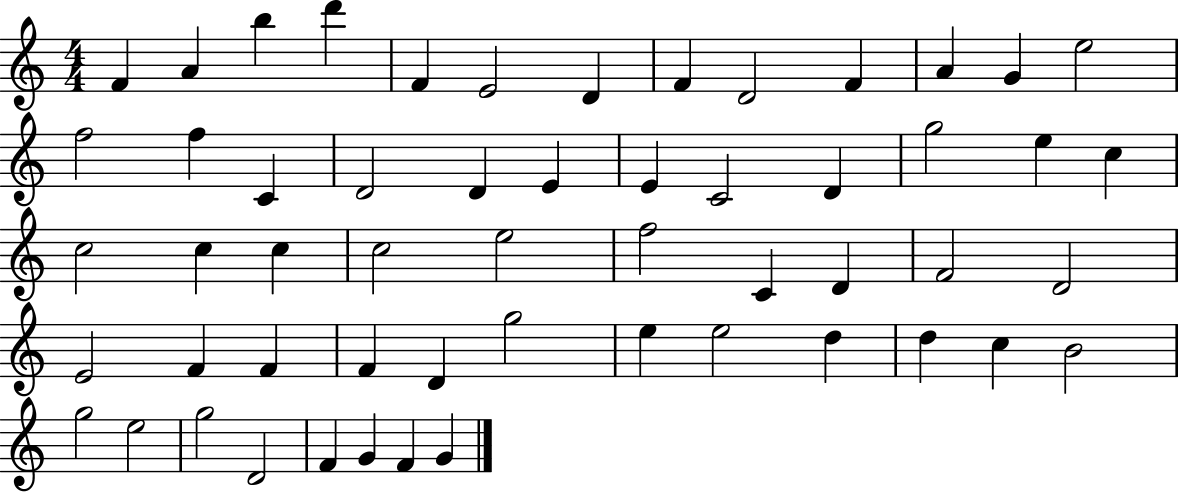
F4/q A4/q B5/q D6/q F4/q E4/h D4/q F4/q D4/h F4/q A4/q G4/q E5/h F5/h F5/q C4/q D4/h D4/q E4/q E4/q C4/h D4/q G5/h E5/q C5/q C5/h C5/q C5/q C5/h E5/h F5/h C4/q D4/q F4/h D4/h E4/h F4/q F4/q F4/q D4/q G5/h E5/q E5/h D5/q D5/q C5/q B4/h G5/h E5/h G5/h D4/h F4/q G4/q F4/q G4/q